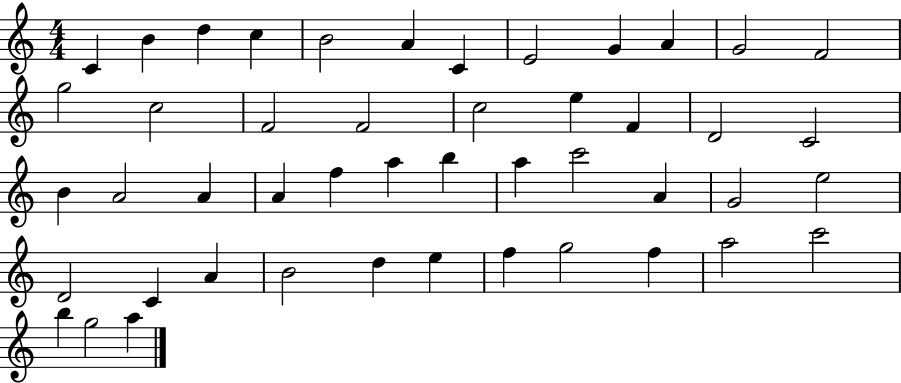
{
  \clef treble
  \numericTimeSignature
  \time 4/4
  \key c \major
  c'4 b'4 d''4 c''4 | b'2 a'4 c'4 | e'2 g'4 a'4 | g'2 f'2 | \break g''2 c''2 | f'2 f'2 | c''2 e''4 f'4 | d'2 c'2 | \break b'4 a'2 a'4 | a'4 f''4 a''4 b''4 | a''4 c'''2 a'4 | g'2 e''2 | \break d'2 c'4 a'4 | b'2 d''4 e''4 | f''4 g''2 f''4 | a''2 c'''2 | \break b''4 g''2 a''4 | \bar "|."
}